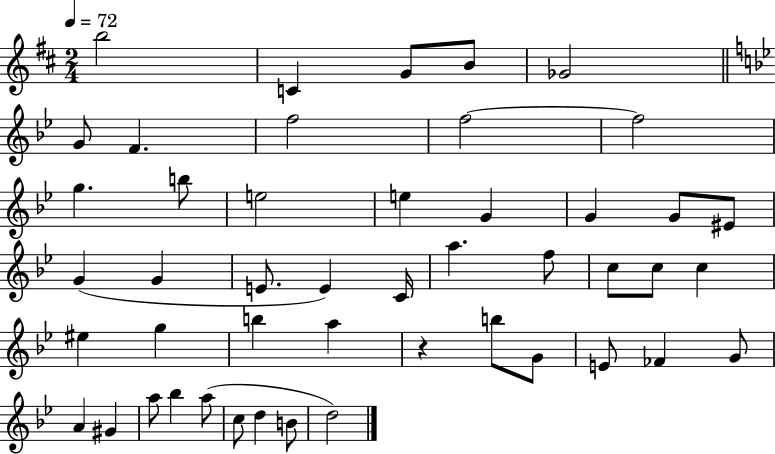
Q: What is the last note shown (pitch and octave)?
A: D5